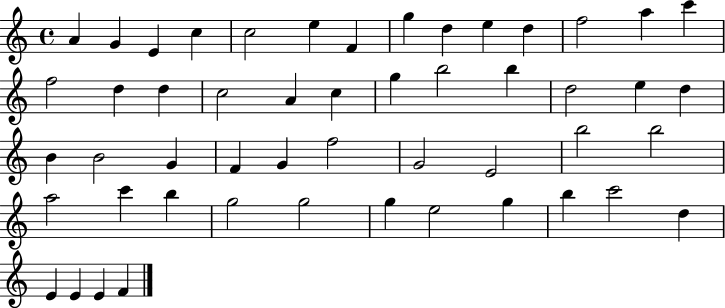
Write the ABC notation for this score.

X:1
T:
M:C
L:1/8
K:C
A2 G2 E2 c2 | c4 e2 F2 | g2 d2 e2 d2 | f4 a2 c'2 |
f4 d2 d2 | c4 A2 c2 | g2 b4 b2 | d4 e2 d2 |
B2 B4 G2 | F2 G2 f4 | G4 E4 | b4 b4 |
a4 c'2 b2 | g4 g4 | g2 e4 g2 | b2 c'4 d2 |
E2 E2 E2 F2 |]